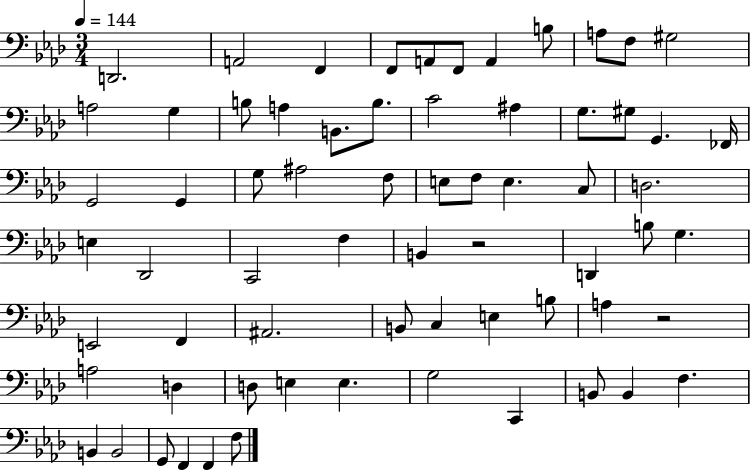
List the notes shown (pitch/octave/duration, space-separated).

D2/h. A2/h F2/q F2/e A2/e F2/e A2/q B3/e A3/e F3/e G#3/h A3/h G3/q B3/e A3/q B2/e. B3/e. C4/h A#3/q G3/e. G#3/e G2/q. Fb2/s G2/h G2/q G3/e A#3/h F3/e E3/e F3/e E3/q. C3/e D3/h. E3/q Db2/h C2/h F3/q B2/q R/h D2/q B3/e G3/q. E2/h F2/q A#2/h. B2/e C3/q E3/q B3/e A3/q R/h A3/h D3/q D3/e E3/q E3/q. G3/h C2/q B2/e B2/q F3/q. B2/q B2/h G2/e F2/q F2/q F3/e